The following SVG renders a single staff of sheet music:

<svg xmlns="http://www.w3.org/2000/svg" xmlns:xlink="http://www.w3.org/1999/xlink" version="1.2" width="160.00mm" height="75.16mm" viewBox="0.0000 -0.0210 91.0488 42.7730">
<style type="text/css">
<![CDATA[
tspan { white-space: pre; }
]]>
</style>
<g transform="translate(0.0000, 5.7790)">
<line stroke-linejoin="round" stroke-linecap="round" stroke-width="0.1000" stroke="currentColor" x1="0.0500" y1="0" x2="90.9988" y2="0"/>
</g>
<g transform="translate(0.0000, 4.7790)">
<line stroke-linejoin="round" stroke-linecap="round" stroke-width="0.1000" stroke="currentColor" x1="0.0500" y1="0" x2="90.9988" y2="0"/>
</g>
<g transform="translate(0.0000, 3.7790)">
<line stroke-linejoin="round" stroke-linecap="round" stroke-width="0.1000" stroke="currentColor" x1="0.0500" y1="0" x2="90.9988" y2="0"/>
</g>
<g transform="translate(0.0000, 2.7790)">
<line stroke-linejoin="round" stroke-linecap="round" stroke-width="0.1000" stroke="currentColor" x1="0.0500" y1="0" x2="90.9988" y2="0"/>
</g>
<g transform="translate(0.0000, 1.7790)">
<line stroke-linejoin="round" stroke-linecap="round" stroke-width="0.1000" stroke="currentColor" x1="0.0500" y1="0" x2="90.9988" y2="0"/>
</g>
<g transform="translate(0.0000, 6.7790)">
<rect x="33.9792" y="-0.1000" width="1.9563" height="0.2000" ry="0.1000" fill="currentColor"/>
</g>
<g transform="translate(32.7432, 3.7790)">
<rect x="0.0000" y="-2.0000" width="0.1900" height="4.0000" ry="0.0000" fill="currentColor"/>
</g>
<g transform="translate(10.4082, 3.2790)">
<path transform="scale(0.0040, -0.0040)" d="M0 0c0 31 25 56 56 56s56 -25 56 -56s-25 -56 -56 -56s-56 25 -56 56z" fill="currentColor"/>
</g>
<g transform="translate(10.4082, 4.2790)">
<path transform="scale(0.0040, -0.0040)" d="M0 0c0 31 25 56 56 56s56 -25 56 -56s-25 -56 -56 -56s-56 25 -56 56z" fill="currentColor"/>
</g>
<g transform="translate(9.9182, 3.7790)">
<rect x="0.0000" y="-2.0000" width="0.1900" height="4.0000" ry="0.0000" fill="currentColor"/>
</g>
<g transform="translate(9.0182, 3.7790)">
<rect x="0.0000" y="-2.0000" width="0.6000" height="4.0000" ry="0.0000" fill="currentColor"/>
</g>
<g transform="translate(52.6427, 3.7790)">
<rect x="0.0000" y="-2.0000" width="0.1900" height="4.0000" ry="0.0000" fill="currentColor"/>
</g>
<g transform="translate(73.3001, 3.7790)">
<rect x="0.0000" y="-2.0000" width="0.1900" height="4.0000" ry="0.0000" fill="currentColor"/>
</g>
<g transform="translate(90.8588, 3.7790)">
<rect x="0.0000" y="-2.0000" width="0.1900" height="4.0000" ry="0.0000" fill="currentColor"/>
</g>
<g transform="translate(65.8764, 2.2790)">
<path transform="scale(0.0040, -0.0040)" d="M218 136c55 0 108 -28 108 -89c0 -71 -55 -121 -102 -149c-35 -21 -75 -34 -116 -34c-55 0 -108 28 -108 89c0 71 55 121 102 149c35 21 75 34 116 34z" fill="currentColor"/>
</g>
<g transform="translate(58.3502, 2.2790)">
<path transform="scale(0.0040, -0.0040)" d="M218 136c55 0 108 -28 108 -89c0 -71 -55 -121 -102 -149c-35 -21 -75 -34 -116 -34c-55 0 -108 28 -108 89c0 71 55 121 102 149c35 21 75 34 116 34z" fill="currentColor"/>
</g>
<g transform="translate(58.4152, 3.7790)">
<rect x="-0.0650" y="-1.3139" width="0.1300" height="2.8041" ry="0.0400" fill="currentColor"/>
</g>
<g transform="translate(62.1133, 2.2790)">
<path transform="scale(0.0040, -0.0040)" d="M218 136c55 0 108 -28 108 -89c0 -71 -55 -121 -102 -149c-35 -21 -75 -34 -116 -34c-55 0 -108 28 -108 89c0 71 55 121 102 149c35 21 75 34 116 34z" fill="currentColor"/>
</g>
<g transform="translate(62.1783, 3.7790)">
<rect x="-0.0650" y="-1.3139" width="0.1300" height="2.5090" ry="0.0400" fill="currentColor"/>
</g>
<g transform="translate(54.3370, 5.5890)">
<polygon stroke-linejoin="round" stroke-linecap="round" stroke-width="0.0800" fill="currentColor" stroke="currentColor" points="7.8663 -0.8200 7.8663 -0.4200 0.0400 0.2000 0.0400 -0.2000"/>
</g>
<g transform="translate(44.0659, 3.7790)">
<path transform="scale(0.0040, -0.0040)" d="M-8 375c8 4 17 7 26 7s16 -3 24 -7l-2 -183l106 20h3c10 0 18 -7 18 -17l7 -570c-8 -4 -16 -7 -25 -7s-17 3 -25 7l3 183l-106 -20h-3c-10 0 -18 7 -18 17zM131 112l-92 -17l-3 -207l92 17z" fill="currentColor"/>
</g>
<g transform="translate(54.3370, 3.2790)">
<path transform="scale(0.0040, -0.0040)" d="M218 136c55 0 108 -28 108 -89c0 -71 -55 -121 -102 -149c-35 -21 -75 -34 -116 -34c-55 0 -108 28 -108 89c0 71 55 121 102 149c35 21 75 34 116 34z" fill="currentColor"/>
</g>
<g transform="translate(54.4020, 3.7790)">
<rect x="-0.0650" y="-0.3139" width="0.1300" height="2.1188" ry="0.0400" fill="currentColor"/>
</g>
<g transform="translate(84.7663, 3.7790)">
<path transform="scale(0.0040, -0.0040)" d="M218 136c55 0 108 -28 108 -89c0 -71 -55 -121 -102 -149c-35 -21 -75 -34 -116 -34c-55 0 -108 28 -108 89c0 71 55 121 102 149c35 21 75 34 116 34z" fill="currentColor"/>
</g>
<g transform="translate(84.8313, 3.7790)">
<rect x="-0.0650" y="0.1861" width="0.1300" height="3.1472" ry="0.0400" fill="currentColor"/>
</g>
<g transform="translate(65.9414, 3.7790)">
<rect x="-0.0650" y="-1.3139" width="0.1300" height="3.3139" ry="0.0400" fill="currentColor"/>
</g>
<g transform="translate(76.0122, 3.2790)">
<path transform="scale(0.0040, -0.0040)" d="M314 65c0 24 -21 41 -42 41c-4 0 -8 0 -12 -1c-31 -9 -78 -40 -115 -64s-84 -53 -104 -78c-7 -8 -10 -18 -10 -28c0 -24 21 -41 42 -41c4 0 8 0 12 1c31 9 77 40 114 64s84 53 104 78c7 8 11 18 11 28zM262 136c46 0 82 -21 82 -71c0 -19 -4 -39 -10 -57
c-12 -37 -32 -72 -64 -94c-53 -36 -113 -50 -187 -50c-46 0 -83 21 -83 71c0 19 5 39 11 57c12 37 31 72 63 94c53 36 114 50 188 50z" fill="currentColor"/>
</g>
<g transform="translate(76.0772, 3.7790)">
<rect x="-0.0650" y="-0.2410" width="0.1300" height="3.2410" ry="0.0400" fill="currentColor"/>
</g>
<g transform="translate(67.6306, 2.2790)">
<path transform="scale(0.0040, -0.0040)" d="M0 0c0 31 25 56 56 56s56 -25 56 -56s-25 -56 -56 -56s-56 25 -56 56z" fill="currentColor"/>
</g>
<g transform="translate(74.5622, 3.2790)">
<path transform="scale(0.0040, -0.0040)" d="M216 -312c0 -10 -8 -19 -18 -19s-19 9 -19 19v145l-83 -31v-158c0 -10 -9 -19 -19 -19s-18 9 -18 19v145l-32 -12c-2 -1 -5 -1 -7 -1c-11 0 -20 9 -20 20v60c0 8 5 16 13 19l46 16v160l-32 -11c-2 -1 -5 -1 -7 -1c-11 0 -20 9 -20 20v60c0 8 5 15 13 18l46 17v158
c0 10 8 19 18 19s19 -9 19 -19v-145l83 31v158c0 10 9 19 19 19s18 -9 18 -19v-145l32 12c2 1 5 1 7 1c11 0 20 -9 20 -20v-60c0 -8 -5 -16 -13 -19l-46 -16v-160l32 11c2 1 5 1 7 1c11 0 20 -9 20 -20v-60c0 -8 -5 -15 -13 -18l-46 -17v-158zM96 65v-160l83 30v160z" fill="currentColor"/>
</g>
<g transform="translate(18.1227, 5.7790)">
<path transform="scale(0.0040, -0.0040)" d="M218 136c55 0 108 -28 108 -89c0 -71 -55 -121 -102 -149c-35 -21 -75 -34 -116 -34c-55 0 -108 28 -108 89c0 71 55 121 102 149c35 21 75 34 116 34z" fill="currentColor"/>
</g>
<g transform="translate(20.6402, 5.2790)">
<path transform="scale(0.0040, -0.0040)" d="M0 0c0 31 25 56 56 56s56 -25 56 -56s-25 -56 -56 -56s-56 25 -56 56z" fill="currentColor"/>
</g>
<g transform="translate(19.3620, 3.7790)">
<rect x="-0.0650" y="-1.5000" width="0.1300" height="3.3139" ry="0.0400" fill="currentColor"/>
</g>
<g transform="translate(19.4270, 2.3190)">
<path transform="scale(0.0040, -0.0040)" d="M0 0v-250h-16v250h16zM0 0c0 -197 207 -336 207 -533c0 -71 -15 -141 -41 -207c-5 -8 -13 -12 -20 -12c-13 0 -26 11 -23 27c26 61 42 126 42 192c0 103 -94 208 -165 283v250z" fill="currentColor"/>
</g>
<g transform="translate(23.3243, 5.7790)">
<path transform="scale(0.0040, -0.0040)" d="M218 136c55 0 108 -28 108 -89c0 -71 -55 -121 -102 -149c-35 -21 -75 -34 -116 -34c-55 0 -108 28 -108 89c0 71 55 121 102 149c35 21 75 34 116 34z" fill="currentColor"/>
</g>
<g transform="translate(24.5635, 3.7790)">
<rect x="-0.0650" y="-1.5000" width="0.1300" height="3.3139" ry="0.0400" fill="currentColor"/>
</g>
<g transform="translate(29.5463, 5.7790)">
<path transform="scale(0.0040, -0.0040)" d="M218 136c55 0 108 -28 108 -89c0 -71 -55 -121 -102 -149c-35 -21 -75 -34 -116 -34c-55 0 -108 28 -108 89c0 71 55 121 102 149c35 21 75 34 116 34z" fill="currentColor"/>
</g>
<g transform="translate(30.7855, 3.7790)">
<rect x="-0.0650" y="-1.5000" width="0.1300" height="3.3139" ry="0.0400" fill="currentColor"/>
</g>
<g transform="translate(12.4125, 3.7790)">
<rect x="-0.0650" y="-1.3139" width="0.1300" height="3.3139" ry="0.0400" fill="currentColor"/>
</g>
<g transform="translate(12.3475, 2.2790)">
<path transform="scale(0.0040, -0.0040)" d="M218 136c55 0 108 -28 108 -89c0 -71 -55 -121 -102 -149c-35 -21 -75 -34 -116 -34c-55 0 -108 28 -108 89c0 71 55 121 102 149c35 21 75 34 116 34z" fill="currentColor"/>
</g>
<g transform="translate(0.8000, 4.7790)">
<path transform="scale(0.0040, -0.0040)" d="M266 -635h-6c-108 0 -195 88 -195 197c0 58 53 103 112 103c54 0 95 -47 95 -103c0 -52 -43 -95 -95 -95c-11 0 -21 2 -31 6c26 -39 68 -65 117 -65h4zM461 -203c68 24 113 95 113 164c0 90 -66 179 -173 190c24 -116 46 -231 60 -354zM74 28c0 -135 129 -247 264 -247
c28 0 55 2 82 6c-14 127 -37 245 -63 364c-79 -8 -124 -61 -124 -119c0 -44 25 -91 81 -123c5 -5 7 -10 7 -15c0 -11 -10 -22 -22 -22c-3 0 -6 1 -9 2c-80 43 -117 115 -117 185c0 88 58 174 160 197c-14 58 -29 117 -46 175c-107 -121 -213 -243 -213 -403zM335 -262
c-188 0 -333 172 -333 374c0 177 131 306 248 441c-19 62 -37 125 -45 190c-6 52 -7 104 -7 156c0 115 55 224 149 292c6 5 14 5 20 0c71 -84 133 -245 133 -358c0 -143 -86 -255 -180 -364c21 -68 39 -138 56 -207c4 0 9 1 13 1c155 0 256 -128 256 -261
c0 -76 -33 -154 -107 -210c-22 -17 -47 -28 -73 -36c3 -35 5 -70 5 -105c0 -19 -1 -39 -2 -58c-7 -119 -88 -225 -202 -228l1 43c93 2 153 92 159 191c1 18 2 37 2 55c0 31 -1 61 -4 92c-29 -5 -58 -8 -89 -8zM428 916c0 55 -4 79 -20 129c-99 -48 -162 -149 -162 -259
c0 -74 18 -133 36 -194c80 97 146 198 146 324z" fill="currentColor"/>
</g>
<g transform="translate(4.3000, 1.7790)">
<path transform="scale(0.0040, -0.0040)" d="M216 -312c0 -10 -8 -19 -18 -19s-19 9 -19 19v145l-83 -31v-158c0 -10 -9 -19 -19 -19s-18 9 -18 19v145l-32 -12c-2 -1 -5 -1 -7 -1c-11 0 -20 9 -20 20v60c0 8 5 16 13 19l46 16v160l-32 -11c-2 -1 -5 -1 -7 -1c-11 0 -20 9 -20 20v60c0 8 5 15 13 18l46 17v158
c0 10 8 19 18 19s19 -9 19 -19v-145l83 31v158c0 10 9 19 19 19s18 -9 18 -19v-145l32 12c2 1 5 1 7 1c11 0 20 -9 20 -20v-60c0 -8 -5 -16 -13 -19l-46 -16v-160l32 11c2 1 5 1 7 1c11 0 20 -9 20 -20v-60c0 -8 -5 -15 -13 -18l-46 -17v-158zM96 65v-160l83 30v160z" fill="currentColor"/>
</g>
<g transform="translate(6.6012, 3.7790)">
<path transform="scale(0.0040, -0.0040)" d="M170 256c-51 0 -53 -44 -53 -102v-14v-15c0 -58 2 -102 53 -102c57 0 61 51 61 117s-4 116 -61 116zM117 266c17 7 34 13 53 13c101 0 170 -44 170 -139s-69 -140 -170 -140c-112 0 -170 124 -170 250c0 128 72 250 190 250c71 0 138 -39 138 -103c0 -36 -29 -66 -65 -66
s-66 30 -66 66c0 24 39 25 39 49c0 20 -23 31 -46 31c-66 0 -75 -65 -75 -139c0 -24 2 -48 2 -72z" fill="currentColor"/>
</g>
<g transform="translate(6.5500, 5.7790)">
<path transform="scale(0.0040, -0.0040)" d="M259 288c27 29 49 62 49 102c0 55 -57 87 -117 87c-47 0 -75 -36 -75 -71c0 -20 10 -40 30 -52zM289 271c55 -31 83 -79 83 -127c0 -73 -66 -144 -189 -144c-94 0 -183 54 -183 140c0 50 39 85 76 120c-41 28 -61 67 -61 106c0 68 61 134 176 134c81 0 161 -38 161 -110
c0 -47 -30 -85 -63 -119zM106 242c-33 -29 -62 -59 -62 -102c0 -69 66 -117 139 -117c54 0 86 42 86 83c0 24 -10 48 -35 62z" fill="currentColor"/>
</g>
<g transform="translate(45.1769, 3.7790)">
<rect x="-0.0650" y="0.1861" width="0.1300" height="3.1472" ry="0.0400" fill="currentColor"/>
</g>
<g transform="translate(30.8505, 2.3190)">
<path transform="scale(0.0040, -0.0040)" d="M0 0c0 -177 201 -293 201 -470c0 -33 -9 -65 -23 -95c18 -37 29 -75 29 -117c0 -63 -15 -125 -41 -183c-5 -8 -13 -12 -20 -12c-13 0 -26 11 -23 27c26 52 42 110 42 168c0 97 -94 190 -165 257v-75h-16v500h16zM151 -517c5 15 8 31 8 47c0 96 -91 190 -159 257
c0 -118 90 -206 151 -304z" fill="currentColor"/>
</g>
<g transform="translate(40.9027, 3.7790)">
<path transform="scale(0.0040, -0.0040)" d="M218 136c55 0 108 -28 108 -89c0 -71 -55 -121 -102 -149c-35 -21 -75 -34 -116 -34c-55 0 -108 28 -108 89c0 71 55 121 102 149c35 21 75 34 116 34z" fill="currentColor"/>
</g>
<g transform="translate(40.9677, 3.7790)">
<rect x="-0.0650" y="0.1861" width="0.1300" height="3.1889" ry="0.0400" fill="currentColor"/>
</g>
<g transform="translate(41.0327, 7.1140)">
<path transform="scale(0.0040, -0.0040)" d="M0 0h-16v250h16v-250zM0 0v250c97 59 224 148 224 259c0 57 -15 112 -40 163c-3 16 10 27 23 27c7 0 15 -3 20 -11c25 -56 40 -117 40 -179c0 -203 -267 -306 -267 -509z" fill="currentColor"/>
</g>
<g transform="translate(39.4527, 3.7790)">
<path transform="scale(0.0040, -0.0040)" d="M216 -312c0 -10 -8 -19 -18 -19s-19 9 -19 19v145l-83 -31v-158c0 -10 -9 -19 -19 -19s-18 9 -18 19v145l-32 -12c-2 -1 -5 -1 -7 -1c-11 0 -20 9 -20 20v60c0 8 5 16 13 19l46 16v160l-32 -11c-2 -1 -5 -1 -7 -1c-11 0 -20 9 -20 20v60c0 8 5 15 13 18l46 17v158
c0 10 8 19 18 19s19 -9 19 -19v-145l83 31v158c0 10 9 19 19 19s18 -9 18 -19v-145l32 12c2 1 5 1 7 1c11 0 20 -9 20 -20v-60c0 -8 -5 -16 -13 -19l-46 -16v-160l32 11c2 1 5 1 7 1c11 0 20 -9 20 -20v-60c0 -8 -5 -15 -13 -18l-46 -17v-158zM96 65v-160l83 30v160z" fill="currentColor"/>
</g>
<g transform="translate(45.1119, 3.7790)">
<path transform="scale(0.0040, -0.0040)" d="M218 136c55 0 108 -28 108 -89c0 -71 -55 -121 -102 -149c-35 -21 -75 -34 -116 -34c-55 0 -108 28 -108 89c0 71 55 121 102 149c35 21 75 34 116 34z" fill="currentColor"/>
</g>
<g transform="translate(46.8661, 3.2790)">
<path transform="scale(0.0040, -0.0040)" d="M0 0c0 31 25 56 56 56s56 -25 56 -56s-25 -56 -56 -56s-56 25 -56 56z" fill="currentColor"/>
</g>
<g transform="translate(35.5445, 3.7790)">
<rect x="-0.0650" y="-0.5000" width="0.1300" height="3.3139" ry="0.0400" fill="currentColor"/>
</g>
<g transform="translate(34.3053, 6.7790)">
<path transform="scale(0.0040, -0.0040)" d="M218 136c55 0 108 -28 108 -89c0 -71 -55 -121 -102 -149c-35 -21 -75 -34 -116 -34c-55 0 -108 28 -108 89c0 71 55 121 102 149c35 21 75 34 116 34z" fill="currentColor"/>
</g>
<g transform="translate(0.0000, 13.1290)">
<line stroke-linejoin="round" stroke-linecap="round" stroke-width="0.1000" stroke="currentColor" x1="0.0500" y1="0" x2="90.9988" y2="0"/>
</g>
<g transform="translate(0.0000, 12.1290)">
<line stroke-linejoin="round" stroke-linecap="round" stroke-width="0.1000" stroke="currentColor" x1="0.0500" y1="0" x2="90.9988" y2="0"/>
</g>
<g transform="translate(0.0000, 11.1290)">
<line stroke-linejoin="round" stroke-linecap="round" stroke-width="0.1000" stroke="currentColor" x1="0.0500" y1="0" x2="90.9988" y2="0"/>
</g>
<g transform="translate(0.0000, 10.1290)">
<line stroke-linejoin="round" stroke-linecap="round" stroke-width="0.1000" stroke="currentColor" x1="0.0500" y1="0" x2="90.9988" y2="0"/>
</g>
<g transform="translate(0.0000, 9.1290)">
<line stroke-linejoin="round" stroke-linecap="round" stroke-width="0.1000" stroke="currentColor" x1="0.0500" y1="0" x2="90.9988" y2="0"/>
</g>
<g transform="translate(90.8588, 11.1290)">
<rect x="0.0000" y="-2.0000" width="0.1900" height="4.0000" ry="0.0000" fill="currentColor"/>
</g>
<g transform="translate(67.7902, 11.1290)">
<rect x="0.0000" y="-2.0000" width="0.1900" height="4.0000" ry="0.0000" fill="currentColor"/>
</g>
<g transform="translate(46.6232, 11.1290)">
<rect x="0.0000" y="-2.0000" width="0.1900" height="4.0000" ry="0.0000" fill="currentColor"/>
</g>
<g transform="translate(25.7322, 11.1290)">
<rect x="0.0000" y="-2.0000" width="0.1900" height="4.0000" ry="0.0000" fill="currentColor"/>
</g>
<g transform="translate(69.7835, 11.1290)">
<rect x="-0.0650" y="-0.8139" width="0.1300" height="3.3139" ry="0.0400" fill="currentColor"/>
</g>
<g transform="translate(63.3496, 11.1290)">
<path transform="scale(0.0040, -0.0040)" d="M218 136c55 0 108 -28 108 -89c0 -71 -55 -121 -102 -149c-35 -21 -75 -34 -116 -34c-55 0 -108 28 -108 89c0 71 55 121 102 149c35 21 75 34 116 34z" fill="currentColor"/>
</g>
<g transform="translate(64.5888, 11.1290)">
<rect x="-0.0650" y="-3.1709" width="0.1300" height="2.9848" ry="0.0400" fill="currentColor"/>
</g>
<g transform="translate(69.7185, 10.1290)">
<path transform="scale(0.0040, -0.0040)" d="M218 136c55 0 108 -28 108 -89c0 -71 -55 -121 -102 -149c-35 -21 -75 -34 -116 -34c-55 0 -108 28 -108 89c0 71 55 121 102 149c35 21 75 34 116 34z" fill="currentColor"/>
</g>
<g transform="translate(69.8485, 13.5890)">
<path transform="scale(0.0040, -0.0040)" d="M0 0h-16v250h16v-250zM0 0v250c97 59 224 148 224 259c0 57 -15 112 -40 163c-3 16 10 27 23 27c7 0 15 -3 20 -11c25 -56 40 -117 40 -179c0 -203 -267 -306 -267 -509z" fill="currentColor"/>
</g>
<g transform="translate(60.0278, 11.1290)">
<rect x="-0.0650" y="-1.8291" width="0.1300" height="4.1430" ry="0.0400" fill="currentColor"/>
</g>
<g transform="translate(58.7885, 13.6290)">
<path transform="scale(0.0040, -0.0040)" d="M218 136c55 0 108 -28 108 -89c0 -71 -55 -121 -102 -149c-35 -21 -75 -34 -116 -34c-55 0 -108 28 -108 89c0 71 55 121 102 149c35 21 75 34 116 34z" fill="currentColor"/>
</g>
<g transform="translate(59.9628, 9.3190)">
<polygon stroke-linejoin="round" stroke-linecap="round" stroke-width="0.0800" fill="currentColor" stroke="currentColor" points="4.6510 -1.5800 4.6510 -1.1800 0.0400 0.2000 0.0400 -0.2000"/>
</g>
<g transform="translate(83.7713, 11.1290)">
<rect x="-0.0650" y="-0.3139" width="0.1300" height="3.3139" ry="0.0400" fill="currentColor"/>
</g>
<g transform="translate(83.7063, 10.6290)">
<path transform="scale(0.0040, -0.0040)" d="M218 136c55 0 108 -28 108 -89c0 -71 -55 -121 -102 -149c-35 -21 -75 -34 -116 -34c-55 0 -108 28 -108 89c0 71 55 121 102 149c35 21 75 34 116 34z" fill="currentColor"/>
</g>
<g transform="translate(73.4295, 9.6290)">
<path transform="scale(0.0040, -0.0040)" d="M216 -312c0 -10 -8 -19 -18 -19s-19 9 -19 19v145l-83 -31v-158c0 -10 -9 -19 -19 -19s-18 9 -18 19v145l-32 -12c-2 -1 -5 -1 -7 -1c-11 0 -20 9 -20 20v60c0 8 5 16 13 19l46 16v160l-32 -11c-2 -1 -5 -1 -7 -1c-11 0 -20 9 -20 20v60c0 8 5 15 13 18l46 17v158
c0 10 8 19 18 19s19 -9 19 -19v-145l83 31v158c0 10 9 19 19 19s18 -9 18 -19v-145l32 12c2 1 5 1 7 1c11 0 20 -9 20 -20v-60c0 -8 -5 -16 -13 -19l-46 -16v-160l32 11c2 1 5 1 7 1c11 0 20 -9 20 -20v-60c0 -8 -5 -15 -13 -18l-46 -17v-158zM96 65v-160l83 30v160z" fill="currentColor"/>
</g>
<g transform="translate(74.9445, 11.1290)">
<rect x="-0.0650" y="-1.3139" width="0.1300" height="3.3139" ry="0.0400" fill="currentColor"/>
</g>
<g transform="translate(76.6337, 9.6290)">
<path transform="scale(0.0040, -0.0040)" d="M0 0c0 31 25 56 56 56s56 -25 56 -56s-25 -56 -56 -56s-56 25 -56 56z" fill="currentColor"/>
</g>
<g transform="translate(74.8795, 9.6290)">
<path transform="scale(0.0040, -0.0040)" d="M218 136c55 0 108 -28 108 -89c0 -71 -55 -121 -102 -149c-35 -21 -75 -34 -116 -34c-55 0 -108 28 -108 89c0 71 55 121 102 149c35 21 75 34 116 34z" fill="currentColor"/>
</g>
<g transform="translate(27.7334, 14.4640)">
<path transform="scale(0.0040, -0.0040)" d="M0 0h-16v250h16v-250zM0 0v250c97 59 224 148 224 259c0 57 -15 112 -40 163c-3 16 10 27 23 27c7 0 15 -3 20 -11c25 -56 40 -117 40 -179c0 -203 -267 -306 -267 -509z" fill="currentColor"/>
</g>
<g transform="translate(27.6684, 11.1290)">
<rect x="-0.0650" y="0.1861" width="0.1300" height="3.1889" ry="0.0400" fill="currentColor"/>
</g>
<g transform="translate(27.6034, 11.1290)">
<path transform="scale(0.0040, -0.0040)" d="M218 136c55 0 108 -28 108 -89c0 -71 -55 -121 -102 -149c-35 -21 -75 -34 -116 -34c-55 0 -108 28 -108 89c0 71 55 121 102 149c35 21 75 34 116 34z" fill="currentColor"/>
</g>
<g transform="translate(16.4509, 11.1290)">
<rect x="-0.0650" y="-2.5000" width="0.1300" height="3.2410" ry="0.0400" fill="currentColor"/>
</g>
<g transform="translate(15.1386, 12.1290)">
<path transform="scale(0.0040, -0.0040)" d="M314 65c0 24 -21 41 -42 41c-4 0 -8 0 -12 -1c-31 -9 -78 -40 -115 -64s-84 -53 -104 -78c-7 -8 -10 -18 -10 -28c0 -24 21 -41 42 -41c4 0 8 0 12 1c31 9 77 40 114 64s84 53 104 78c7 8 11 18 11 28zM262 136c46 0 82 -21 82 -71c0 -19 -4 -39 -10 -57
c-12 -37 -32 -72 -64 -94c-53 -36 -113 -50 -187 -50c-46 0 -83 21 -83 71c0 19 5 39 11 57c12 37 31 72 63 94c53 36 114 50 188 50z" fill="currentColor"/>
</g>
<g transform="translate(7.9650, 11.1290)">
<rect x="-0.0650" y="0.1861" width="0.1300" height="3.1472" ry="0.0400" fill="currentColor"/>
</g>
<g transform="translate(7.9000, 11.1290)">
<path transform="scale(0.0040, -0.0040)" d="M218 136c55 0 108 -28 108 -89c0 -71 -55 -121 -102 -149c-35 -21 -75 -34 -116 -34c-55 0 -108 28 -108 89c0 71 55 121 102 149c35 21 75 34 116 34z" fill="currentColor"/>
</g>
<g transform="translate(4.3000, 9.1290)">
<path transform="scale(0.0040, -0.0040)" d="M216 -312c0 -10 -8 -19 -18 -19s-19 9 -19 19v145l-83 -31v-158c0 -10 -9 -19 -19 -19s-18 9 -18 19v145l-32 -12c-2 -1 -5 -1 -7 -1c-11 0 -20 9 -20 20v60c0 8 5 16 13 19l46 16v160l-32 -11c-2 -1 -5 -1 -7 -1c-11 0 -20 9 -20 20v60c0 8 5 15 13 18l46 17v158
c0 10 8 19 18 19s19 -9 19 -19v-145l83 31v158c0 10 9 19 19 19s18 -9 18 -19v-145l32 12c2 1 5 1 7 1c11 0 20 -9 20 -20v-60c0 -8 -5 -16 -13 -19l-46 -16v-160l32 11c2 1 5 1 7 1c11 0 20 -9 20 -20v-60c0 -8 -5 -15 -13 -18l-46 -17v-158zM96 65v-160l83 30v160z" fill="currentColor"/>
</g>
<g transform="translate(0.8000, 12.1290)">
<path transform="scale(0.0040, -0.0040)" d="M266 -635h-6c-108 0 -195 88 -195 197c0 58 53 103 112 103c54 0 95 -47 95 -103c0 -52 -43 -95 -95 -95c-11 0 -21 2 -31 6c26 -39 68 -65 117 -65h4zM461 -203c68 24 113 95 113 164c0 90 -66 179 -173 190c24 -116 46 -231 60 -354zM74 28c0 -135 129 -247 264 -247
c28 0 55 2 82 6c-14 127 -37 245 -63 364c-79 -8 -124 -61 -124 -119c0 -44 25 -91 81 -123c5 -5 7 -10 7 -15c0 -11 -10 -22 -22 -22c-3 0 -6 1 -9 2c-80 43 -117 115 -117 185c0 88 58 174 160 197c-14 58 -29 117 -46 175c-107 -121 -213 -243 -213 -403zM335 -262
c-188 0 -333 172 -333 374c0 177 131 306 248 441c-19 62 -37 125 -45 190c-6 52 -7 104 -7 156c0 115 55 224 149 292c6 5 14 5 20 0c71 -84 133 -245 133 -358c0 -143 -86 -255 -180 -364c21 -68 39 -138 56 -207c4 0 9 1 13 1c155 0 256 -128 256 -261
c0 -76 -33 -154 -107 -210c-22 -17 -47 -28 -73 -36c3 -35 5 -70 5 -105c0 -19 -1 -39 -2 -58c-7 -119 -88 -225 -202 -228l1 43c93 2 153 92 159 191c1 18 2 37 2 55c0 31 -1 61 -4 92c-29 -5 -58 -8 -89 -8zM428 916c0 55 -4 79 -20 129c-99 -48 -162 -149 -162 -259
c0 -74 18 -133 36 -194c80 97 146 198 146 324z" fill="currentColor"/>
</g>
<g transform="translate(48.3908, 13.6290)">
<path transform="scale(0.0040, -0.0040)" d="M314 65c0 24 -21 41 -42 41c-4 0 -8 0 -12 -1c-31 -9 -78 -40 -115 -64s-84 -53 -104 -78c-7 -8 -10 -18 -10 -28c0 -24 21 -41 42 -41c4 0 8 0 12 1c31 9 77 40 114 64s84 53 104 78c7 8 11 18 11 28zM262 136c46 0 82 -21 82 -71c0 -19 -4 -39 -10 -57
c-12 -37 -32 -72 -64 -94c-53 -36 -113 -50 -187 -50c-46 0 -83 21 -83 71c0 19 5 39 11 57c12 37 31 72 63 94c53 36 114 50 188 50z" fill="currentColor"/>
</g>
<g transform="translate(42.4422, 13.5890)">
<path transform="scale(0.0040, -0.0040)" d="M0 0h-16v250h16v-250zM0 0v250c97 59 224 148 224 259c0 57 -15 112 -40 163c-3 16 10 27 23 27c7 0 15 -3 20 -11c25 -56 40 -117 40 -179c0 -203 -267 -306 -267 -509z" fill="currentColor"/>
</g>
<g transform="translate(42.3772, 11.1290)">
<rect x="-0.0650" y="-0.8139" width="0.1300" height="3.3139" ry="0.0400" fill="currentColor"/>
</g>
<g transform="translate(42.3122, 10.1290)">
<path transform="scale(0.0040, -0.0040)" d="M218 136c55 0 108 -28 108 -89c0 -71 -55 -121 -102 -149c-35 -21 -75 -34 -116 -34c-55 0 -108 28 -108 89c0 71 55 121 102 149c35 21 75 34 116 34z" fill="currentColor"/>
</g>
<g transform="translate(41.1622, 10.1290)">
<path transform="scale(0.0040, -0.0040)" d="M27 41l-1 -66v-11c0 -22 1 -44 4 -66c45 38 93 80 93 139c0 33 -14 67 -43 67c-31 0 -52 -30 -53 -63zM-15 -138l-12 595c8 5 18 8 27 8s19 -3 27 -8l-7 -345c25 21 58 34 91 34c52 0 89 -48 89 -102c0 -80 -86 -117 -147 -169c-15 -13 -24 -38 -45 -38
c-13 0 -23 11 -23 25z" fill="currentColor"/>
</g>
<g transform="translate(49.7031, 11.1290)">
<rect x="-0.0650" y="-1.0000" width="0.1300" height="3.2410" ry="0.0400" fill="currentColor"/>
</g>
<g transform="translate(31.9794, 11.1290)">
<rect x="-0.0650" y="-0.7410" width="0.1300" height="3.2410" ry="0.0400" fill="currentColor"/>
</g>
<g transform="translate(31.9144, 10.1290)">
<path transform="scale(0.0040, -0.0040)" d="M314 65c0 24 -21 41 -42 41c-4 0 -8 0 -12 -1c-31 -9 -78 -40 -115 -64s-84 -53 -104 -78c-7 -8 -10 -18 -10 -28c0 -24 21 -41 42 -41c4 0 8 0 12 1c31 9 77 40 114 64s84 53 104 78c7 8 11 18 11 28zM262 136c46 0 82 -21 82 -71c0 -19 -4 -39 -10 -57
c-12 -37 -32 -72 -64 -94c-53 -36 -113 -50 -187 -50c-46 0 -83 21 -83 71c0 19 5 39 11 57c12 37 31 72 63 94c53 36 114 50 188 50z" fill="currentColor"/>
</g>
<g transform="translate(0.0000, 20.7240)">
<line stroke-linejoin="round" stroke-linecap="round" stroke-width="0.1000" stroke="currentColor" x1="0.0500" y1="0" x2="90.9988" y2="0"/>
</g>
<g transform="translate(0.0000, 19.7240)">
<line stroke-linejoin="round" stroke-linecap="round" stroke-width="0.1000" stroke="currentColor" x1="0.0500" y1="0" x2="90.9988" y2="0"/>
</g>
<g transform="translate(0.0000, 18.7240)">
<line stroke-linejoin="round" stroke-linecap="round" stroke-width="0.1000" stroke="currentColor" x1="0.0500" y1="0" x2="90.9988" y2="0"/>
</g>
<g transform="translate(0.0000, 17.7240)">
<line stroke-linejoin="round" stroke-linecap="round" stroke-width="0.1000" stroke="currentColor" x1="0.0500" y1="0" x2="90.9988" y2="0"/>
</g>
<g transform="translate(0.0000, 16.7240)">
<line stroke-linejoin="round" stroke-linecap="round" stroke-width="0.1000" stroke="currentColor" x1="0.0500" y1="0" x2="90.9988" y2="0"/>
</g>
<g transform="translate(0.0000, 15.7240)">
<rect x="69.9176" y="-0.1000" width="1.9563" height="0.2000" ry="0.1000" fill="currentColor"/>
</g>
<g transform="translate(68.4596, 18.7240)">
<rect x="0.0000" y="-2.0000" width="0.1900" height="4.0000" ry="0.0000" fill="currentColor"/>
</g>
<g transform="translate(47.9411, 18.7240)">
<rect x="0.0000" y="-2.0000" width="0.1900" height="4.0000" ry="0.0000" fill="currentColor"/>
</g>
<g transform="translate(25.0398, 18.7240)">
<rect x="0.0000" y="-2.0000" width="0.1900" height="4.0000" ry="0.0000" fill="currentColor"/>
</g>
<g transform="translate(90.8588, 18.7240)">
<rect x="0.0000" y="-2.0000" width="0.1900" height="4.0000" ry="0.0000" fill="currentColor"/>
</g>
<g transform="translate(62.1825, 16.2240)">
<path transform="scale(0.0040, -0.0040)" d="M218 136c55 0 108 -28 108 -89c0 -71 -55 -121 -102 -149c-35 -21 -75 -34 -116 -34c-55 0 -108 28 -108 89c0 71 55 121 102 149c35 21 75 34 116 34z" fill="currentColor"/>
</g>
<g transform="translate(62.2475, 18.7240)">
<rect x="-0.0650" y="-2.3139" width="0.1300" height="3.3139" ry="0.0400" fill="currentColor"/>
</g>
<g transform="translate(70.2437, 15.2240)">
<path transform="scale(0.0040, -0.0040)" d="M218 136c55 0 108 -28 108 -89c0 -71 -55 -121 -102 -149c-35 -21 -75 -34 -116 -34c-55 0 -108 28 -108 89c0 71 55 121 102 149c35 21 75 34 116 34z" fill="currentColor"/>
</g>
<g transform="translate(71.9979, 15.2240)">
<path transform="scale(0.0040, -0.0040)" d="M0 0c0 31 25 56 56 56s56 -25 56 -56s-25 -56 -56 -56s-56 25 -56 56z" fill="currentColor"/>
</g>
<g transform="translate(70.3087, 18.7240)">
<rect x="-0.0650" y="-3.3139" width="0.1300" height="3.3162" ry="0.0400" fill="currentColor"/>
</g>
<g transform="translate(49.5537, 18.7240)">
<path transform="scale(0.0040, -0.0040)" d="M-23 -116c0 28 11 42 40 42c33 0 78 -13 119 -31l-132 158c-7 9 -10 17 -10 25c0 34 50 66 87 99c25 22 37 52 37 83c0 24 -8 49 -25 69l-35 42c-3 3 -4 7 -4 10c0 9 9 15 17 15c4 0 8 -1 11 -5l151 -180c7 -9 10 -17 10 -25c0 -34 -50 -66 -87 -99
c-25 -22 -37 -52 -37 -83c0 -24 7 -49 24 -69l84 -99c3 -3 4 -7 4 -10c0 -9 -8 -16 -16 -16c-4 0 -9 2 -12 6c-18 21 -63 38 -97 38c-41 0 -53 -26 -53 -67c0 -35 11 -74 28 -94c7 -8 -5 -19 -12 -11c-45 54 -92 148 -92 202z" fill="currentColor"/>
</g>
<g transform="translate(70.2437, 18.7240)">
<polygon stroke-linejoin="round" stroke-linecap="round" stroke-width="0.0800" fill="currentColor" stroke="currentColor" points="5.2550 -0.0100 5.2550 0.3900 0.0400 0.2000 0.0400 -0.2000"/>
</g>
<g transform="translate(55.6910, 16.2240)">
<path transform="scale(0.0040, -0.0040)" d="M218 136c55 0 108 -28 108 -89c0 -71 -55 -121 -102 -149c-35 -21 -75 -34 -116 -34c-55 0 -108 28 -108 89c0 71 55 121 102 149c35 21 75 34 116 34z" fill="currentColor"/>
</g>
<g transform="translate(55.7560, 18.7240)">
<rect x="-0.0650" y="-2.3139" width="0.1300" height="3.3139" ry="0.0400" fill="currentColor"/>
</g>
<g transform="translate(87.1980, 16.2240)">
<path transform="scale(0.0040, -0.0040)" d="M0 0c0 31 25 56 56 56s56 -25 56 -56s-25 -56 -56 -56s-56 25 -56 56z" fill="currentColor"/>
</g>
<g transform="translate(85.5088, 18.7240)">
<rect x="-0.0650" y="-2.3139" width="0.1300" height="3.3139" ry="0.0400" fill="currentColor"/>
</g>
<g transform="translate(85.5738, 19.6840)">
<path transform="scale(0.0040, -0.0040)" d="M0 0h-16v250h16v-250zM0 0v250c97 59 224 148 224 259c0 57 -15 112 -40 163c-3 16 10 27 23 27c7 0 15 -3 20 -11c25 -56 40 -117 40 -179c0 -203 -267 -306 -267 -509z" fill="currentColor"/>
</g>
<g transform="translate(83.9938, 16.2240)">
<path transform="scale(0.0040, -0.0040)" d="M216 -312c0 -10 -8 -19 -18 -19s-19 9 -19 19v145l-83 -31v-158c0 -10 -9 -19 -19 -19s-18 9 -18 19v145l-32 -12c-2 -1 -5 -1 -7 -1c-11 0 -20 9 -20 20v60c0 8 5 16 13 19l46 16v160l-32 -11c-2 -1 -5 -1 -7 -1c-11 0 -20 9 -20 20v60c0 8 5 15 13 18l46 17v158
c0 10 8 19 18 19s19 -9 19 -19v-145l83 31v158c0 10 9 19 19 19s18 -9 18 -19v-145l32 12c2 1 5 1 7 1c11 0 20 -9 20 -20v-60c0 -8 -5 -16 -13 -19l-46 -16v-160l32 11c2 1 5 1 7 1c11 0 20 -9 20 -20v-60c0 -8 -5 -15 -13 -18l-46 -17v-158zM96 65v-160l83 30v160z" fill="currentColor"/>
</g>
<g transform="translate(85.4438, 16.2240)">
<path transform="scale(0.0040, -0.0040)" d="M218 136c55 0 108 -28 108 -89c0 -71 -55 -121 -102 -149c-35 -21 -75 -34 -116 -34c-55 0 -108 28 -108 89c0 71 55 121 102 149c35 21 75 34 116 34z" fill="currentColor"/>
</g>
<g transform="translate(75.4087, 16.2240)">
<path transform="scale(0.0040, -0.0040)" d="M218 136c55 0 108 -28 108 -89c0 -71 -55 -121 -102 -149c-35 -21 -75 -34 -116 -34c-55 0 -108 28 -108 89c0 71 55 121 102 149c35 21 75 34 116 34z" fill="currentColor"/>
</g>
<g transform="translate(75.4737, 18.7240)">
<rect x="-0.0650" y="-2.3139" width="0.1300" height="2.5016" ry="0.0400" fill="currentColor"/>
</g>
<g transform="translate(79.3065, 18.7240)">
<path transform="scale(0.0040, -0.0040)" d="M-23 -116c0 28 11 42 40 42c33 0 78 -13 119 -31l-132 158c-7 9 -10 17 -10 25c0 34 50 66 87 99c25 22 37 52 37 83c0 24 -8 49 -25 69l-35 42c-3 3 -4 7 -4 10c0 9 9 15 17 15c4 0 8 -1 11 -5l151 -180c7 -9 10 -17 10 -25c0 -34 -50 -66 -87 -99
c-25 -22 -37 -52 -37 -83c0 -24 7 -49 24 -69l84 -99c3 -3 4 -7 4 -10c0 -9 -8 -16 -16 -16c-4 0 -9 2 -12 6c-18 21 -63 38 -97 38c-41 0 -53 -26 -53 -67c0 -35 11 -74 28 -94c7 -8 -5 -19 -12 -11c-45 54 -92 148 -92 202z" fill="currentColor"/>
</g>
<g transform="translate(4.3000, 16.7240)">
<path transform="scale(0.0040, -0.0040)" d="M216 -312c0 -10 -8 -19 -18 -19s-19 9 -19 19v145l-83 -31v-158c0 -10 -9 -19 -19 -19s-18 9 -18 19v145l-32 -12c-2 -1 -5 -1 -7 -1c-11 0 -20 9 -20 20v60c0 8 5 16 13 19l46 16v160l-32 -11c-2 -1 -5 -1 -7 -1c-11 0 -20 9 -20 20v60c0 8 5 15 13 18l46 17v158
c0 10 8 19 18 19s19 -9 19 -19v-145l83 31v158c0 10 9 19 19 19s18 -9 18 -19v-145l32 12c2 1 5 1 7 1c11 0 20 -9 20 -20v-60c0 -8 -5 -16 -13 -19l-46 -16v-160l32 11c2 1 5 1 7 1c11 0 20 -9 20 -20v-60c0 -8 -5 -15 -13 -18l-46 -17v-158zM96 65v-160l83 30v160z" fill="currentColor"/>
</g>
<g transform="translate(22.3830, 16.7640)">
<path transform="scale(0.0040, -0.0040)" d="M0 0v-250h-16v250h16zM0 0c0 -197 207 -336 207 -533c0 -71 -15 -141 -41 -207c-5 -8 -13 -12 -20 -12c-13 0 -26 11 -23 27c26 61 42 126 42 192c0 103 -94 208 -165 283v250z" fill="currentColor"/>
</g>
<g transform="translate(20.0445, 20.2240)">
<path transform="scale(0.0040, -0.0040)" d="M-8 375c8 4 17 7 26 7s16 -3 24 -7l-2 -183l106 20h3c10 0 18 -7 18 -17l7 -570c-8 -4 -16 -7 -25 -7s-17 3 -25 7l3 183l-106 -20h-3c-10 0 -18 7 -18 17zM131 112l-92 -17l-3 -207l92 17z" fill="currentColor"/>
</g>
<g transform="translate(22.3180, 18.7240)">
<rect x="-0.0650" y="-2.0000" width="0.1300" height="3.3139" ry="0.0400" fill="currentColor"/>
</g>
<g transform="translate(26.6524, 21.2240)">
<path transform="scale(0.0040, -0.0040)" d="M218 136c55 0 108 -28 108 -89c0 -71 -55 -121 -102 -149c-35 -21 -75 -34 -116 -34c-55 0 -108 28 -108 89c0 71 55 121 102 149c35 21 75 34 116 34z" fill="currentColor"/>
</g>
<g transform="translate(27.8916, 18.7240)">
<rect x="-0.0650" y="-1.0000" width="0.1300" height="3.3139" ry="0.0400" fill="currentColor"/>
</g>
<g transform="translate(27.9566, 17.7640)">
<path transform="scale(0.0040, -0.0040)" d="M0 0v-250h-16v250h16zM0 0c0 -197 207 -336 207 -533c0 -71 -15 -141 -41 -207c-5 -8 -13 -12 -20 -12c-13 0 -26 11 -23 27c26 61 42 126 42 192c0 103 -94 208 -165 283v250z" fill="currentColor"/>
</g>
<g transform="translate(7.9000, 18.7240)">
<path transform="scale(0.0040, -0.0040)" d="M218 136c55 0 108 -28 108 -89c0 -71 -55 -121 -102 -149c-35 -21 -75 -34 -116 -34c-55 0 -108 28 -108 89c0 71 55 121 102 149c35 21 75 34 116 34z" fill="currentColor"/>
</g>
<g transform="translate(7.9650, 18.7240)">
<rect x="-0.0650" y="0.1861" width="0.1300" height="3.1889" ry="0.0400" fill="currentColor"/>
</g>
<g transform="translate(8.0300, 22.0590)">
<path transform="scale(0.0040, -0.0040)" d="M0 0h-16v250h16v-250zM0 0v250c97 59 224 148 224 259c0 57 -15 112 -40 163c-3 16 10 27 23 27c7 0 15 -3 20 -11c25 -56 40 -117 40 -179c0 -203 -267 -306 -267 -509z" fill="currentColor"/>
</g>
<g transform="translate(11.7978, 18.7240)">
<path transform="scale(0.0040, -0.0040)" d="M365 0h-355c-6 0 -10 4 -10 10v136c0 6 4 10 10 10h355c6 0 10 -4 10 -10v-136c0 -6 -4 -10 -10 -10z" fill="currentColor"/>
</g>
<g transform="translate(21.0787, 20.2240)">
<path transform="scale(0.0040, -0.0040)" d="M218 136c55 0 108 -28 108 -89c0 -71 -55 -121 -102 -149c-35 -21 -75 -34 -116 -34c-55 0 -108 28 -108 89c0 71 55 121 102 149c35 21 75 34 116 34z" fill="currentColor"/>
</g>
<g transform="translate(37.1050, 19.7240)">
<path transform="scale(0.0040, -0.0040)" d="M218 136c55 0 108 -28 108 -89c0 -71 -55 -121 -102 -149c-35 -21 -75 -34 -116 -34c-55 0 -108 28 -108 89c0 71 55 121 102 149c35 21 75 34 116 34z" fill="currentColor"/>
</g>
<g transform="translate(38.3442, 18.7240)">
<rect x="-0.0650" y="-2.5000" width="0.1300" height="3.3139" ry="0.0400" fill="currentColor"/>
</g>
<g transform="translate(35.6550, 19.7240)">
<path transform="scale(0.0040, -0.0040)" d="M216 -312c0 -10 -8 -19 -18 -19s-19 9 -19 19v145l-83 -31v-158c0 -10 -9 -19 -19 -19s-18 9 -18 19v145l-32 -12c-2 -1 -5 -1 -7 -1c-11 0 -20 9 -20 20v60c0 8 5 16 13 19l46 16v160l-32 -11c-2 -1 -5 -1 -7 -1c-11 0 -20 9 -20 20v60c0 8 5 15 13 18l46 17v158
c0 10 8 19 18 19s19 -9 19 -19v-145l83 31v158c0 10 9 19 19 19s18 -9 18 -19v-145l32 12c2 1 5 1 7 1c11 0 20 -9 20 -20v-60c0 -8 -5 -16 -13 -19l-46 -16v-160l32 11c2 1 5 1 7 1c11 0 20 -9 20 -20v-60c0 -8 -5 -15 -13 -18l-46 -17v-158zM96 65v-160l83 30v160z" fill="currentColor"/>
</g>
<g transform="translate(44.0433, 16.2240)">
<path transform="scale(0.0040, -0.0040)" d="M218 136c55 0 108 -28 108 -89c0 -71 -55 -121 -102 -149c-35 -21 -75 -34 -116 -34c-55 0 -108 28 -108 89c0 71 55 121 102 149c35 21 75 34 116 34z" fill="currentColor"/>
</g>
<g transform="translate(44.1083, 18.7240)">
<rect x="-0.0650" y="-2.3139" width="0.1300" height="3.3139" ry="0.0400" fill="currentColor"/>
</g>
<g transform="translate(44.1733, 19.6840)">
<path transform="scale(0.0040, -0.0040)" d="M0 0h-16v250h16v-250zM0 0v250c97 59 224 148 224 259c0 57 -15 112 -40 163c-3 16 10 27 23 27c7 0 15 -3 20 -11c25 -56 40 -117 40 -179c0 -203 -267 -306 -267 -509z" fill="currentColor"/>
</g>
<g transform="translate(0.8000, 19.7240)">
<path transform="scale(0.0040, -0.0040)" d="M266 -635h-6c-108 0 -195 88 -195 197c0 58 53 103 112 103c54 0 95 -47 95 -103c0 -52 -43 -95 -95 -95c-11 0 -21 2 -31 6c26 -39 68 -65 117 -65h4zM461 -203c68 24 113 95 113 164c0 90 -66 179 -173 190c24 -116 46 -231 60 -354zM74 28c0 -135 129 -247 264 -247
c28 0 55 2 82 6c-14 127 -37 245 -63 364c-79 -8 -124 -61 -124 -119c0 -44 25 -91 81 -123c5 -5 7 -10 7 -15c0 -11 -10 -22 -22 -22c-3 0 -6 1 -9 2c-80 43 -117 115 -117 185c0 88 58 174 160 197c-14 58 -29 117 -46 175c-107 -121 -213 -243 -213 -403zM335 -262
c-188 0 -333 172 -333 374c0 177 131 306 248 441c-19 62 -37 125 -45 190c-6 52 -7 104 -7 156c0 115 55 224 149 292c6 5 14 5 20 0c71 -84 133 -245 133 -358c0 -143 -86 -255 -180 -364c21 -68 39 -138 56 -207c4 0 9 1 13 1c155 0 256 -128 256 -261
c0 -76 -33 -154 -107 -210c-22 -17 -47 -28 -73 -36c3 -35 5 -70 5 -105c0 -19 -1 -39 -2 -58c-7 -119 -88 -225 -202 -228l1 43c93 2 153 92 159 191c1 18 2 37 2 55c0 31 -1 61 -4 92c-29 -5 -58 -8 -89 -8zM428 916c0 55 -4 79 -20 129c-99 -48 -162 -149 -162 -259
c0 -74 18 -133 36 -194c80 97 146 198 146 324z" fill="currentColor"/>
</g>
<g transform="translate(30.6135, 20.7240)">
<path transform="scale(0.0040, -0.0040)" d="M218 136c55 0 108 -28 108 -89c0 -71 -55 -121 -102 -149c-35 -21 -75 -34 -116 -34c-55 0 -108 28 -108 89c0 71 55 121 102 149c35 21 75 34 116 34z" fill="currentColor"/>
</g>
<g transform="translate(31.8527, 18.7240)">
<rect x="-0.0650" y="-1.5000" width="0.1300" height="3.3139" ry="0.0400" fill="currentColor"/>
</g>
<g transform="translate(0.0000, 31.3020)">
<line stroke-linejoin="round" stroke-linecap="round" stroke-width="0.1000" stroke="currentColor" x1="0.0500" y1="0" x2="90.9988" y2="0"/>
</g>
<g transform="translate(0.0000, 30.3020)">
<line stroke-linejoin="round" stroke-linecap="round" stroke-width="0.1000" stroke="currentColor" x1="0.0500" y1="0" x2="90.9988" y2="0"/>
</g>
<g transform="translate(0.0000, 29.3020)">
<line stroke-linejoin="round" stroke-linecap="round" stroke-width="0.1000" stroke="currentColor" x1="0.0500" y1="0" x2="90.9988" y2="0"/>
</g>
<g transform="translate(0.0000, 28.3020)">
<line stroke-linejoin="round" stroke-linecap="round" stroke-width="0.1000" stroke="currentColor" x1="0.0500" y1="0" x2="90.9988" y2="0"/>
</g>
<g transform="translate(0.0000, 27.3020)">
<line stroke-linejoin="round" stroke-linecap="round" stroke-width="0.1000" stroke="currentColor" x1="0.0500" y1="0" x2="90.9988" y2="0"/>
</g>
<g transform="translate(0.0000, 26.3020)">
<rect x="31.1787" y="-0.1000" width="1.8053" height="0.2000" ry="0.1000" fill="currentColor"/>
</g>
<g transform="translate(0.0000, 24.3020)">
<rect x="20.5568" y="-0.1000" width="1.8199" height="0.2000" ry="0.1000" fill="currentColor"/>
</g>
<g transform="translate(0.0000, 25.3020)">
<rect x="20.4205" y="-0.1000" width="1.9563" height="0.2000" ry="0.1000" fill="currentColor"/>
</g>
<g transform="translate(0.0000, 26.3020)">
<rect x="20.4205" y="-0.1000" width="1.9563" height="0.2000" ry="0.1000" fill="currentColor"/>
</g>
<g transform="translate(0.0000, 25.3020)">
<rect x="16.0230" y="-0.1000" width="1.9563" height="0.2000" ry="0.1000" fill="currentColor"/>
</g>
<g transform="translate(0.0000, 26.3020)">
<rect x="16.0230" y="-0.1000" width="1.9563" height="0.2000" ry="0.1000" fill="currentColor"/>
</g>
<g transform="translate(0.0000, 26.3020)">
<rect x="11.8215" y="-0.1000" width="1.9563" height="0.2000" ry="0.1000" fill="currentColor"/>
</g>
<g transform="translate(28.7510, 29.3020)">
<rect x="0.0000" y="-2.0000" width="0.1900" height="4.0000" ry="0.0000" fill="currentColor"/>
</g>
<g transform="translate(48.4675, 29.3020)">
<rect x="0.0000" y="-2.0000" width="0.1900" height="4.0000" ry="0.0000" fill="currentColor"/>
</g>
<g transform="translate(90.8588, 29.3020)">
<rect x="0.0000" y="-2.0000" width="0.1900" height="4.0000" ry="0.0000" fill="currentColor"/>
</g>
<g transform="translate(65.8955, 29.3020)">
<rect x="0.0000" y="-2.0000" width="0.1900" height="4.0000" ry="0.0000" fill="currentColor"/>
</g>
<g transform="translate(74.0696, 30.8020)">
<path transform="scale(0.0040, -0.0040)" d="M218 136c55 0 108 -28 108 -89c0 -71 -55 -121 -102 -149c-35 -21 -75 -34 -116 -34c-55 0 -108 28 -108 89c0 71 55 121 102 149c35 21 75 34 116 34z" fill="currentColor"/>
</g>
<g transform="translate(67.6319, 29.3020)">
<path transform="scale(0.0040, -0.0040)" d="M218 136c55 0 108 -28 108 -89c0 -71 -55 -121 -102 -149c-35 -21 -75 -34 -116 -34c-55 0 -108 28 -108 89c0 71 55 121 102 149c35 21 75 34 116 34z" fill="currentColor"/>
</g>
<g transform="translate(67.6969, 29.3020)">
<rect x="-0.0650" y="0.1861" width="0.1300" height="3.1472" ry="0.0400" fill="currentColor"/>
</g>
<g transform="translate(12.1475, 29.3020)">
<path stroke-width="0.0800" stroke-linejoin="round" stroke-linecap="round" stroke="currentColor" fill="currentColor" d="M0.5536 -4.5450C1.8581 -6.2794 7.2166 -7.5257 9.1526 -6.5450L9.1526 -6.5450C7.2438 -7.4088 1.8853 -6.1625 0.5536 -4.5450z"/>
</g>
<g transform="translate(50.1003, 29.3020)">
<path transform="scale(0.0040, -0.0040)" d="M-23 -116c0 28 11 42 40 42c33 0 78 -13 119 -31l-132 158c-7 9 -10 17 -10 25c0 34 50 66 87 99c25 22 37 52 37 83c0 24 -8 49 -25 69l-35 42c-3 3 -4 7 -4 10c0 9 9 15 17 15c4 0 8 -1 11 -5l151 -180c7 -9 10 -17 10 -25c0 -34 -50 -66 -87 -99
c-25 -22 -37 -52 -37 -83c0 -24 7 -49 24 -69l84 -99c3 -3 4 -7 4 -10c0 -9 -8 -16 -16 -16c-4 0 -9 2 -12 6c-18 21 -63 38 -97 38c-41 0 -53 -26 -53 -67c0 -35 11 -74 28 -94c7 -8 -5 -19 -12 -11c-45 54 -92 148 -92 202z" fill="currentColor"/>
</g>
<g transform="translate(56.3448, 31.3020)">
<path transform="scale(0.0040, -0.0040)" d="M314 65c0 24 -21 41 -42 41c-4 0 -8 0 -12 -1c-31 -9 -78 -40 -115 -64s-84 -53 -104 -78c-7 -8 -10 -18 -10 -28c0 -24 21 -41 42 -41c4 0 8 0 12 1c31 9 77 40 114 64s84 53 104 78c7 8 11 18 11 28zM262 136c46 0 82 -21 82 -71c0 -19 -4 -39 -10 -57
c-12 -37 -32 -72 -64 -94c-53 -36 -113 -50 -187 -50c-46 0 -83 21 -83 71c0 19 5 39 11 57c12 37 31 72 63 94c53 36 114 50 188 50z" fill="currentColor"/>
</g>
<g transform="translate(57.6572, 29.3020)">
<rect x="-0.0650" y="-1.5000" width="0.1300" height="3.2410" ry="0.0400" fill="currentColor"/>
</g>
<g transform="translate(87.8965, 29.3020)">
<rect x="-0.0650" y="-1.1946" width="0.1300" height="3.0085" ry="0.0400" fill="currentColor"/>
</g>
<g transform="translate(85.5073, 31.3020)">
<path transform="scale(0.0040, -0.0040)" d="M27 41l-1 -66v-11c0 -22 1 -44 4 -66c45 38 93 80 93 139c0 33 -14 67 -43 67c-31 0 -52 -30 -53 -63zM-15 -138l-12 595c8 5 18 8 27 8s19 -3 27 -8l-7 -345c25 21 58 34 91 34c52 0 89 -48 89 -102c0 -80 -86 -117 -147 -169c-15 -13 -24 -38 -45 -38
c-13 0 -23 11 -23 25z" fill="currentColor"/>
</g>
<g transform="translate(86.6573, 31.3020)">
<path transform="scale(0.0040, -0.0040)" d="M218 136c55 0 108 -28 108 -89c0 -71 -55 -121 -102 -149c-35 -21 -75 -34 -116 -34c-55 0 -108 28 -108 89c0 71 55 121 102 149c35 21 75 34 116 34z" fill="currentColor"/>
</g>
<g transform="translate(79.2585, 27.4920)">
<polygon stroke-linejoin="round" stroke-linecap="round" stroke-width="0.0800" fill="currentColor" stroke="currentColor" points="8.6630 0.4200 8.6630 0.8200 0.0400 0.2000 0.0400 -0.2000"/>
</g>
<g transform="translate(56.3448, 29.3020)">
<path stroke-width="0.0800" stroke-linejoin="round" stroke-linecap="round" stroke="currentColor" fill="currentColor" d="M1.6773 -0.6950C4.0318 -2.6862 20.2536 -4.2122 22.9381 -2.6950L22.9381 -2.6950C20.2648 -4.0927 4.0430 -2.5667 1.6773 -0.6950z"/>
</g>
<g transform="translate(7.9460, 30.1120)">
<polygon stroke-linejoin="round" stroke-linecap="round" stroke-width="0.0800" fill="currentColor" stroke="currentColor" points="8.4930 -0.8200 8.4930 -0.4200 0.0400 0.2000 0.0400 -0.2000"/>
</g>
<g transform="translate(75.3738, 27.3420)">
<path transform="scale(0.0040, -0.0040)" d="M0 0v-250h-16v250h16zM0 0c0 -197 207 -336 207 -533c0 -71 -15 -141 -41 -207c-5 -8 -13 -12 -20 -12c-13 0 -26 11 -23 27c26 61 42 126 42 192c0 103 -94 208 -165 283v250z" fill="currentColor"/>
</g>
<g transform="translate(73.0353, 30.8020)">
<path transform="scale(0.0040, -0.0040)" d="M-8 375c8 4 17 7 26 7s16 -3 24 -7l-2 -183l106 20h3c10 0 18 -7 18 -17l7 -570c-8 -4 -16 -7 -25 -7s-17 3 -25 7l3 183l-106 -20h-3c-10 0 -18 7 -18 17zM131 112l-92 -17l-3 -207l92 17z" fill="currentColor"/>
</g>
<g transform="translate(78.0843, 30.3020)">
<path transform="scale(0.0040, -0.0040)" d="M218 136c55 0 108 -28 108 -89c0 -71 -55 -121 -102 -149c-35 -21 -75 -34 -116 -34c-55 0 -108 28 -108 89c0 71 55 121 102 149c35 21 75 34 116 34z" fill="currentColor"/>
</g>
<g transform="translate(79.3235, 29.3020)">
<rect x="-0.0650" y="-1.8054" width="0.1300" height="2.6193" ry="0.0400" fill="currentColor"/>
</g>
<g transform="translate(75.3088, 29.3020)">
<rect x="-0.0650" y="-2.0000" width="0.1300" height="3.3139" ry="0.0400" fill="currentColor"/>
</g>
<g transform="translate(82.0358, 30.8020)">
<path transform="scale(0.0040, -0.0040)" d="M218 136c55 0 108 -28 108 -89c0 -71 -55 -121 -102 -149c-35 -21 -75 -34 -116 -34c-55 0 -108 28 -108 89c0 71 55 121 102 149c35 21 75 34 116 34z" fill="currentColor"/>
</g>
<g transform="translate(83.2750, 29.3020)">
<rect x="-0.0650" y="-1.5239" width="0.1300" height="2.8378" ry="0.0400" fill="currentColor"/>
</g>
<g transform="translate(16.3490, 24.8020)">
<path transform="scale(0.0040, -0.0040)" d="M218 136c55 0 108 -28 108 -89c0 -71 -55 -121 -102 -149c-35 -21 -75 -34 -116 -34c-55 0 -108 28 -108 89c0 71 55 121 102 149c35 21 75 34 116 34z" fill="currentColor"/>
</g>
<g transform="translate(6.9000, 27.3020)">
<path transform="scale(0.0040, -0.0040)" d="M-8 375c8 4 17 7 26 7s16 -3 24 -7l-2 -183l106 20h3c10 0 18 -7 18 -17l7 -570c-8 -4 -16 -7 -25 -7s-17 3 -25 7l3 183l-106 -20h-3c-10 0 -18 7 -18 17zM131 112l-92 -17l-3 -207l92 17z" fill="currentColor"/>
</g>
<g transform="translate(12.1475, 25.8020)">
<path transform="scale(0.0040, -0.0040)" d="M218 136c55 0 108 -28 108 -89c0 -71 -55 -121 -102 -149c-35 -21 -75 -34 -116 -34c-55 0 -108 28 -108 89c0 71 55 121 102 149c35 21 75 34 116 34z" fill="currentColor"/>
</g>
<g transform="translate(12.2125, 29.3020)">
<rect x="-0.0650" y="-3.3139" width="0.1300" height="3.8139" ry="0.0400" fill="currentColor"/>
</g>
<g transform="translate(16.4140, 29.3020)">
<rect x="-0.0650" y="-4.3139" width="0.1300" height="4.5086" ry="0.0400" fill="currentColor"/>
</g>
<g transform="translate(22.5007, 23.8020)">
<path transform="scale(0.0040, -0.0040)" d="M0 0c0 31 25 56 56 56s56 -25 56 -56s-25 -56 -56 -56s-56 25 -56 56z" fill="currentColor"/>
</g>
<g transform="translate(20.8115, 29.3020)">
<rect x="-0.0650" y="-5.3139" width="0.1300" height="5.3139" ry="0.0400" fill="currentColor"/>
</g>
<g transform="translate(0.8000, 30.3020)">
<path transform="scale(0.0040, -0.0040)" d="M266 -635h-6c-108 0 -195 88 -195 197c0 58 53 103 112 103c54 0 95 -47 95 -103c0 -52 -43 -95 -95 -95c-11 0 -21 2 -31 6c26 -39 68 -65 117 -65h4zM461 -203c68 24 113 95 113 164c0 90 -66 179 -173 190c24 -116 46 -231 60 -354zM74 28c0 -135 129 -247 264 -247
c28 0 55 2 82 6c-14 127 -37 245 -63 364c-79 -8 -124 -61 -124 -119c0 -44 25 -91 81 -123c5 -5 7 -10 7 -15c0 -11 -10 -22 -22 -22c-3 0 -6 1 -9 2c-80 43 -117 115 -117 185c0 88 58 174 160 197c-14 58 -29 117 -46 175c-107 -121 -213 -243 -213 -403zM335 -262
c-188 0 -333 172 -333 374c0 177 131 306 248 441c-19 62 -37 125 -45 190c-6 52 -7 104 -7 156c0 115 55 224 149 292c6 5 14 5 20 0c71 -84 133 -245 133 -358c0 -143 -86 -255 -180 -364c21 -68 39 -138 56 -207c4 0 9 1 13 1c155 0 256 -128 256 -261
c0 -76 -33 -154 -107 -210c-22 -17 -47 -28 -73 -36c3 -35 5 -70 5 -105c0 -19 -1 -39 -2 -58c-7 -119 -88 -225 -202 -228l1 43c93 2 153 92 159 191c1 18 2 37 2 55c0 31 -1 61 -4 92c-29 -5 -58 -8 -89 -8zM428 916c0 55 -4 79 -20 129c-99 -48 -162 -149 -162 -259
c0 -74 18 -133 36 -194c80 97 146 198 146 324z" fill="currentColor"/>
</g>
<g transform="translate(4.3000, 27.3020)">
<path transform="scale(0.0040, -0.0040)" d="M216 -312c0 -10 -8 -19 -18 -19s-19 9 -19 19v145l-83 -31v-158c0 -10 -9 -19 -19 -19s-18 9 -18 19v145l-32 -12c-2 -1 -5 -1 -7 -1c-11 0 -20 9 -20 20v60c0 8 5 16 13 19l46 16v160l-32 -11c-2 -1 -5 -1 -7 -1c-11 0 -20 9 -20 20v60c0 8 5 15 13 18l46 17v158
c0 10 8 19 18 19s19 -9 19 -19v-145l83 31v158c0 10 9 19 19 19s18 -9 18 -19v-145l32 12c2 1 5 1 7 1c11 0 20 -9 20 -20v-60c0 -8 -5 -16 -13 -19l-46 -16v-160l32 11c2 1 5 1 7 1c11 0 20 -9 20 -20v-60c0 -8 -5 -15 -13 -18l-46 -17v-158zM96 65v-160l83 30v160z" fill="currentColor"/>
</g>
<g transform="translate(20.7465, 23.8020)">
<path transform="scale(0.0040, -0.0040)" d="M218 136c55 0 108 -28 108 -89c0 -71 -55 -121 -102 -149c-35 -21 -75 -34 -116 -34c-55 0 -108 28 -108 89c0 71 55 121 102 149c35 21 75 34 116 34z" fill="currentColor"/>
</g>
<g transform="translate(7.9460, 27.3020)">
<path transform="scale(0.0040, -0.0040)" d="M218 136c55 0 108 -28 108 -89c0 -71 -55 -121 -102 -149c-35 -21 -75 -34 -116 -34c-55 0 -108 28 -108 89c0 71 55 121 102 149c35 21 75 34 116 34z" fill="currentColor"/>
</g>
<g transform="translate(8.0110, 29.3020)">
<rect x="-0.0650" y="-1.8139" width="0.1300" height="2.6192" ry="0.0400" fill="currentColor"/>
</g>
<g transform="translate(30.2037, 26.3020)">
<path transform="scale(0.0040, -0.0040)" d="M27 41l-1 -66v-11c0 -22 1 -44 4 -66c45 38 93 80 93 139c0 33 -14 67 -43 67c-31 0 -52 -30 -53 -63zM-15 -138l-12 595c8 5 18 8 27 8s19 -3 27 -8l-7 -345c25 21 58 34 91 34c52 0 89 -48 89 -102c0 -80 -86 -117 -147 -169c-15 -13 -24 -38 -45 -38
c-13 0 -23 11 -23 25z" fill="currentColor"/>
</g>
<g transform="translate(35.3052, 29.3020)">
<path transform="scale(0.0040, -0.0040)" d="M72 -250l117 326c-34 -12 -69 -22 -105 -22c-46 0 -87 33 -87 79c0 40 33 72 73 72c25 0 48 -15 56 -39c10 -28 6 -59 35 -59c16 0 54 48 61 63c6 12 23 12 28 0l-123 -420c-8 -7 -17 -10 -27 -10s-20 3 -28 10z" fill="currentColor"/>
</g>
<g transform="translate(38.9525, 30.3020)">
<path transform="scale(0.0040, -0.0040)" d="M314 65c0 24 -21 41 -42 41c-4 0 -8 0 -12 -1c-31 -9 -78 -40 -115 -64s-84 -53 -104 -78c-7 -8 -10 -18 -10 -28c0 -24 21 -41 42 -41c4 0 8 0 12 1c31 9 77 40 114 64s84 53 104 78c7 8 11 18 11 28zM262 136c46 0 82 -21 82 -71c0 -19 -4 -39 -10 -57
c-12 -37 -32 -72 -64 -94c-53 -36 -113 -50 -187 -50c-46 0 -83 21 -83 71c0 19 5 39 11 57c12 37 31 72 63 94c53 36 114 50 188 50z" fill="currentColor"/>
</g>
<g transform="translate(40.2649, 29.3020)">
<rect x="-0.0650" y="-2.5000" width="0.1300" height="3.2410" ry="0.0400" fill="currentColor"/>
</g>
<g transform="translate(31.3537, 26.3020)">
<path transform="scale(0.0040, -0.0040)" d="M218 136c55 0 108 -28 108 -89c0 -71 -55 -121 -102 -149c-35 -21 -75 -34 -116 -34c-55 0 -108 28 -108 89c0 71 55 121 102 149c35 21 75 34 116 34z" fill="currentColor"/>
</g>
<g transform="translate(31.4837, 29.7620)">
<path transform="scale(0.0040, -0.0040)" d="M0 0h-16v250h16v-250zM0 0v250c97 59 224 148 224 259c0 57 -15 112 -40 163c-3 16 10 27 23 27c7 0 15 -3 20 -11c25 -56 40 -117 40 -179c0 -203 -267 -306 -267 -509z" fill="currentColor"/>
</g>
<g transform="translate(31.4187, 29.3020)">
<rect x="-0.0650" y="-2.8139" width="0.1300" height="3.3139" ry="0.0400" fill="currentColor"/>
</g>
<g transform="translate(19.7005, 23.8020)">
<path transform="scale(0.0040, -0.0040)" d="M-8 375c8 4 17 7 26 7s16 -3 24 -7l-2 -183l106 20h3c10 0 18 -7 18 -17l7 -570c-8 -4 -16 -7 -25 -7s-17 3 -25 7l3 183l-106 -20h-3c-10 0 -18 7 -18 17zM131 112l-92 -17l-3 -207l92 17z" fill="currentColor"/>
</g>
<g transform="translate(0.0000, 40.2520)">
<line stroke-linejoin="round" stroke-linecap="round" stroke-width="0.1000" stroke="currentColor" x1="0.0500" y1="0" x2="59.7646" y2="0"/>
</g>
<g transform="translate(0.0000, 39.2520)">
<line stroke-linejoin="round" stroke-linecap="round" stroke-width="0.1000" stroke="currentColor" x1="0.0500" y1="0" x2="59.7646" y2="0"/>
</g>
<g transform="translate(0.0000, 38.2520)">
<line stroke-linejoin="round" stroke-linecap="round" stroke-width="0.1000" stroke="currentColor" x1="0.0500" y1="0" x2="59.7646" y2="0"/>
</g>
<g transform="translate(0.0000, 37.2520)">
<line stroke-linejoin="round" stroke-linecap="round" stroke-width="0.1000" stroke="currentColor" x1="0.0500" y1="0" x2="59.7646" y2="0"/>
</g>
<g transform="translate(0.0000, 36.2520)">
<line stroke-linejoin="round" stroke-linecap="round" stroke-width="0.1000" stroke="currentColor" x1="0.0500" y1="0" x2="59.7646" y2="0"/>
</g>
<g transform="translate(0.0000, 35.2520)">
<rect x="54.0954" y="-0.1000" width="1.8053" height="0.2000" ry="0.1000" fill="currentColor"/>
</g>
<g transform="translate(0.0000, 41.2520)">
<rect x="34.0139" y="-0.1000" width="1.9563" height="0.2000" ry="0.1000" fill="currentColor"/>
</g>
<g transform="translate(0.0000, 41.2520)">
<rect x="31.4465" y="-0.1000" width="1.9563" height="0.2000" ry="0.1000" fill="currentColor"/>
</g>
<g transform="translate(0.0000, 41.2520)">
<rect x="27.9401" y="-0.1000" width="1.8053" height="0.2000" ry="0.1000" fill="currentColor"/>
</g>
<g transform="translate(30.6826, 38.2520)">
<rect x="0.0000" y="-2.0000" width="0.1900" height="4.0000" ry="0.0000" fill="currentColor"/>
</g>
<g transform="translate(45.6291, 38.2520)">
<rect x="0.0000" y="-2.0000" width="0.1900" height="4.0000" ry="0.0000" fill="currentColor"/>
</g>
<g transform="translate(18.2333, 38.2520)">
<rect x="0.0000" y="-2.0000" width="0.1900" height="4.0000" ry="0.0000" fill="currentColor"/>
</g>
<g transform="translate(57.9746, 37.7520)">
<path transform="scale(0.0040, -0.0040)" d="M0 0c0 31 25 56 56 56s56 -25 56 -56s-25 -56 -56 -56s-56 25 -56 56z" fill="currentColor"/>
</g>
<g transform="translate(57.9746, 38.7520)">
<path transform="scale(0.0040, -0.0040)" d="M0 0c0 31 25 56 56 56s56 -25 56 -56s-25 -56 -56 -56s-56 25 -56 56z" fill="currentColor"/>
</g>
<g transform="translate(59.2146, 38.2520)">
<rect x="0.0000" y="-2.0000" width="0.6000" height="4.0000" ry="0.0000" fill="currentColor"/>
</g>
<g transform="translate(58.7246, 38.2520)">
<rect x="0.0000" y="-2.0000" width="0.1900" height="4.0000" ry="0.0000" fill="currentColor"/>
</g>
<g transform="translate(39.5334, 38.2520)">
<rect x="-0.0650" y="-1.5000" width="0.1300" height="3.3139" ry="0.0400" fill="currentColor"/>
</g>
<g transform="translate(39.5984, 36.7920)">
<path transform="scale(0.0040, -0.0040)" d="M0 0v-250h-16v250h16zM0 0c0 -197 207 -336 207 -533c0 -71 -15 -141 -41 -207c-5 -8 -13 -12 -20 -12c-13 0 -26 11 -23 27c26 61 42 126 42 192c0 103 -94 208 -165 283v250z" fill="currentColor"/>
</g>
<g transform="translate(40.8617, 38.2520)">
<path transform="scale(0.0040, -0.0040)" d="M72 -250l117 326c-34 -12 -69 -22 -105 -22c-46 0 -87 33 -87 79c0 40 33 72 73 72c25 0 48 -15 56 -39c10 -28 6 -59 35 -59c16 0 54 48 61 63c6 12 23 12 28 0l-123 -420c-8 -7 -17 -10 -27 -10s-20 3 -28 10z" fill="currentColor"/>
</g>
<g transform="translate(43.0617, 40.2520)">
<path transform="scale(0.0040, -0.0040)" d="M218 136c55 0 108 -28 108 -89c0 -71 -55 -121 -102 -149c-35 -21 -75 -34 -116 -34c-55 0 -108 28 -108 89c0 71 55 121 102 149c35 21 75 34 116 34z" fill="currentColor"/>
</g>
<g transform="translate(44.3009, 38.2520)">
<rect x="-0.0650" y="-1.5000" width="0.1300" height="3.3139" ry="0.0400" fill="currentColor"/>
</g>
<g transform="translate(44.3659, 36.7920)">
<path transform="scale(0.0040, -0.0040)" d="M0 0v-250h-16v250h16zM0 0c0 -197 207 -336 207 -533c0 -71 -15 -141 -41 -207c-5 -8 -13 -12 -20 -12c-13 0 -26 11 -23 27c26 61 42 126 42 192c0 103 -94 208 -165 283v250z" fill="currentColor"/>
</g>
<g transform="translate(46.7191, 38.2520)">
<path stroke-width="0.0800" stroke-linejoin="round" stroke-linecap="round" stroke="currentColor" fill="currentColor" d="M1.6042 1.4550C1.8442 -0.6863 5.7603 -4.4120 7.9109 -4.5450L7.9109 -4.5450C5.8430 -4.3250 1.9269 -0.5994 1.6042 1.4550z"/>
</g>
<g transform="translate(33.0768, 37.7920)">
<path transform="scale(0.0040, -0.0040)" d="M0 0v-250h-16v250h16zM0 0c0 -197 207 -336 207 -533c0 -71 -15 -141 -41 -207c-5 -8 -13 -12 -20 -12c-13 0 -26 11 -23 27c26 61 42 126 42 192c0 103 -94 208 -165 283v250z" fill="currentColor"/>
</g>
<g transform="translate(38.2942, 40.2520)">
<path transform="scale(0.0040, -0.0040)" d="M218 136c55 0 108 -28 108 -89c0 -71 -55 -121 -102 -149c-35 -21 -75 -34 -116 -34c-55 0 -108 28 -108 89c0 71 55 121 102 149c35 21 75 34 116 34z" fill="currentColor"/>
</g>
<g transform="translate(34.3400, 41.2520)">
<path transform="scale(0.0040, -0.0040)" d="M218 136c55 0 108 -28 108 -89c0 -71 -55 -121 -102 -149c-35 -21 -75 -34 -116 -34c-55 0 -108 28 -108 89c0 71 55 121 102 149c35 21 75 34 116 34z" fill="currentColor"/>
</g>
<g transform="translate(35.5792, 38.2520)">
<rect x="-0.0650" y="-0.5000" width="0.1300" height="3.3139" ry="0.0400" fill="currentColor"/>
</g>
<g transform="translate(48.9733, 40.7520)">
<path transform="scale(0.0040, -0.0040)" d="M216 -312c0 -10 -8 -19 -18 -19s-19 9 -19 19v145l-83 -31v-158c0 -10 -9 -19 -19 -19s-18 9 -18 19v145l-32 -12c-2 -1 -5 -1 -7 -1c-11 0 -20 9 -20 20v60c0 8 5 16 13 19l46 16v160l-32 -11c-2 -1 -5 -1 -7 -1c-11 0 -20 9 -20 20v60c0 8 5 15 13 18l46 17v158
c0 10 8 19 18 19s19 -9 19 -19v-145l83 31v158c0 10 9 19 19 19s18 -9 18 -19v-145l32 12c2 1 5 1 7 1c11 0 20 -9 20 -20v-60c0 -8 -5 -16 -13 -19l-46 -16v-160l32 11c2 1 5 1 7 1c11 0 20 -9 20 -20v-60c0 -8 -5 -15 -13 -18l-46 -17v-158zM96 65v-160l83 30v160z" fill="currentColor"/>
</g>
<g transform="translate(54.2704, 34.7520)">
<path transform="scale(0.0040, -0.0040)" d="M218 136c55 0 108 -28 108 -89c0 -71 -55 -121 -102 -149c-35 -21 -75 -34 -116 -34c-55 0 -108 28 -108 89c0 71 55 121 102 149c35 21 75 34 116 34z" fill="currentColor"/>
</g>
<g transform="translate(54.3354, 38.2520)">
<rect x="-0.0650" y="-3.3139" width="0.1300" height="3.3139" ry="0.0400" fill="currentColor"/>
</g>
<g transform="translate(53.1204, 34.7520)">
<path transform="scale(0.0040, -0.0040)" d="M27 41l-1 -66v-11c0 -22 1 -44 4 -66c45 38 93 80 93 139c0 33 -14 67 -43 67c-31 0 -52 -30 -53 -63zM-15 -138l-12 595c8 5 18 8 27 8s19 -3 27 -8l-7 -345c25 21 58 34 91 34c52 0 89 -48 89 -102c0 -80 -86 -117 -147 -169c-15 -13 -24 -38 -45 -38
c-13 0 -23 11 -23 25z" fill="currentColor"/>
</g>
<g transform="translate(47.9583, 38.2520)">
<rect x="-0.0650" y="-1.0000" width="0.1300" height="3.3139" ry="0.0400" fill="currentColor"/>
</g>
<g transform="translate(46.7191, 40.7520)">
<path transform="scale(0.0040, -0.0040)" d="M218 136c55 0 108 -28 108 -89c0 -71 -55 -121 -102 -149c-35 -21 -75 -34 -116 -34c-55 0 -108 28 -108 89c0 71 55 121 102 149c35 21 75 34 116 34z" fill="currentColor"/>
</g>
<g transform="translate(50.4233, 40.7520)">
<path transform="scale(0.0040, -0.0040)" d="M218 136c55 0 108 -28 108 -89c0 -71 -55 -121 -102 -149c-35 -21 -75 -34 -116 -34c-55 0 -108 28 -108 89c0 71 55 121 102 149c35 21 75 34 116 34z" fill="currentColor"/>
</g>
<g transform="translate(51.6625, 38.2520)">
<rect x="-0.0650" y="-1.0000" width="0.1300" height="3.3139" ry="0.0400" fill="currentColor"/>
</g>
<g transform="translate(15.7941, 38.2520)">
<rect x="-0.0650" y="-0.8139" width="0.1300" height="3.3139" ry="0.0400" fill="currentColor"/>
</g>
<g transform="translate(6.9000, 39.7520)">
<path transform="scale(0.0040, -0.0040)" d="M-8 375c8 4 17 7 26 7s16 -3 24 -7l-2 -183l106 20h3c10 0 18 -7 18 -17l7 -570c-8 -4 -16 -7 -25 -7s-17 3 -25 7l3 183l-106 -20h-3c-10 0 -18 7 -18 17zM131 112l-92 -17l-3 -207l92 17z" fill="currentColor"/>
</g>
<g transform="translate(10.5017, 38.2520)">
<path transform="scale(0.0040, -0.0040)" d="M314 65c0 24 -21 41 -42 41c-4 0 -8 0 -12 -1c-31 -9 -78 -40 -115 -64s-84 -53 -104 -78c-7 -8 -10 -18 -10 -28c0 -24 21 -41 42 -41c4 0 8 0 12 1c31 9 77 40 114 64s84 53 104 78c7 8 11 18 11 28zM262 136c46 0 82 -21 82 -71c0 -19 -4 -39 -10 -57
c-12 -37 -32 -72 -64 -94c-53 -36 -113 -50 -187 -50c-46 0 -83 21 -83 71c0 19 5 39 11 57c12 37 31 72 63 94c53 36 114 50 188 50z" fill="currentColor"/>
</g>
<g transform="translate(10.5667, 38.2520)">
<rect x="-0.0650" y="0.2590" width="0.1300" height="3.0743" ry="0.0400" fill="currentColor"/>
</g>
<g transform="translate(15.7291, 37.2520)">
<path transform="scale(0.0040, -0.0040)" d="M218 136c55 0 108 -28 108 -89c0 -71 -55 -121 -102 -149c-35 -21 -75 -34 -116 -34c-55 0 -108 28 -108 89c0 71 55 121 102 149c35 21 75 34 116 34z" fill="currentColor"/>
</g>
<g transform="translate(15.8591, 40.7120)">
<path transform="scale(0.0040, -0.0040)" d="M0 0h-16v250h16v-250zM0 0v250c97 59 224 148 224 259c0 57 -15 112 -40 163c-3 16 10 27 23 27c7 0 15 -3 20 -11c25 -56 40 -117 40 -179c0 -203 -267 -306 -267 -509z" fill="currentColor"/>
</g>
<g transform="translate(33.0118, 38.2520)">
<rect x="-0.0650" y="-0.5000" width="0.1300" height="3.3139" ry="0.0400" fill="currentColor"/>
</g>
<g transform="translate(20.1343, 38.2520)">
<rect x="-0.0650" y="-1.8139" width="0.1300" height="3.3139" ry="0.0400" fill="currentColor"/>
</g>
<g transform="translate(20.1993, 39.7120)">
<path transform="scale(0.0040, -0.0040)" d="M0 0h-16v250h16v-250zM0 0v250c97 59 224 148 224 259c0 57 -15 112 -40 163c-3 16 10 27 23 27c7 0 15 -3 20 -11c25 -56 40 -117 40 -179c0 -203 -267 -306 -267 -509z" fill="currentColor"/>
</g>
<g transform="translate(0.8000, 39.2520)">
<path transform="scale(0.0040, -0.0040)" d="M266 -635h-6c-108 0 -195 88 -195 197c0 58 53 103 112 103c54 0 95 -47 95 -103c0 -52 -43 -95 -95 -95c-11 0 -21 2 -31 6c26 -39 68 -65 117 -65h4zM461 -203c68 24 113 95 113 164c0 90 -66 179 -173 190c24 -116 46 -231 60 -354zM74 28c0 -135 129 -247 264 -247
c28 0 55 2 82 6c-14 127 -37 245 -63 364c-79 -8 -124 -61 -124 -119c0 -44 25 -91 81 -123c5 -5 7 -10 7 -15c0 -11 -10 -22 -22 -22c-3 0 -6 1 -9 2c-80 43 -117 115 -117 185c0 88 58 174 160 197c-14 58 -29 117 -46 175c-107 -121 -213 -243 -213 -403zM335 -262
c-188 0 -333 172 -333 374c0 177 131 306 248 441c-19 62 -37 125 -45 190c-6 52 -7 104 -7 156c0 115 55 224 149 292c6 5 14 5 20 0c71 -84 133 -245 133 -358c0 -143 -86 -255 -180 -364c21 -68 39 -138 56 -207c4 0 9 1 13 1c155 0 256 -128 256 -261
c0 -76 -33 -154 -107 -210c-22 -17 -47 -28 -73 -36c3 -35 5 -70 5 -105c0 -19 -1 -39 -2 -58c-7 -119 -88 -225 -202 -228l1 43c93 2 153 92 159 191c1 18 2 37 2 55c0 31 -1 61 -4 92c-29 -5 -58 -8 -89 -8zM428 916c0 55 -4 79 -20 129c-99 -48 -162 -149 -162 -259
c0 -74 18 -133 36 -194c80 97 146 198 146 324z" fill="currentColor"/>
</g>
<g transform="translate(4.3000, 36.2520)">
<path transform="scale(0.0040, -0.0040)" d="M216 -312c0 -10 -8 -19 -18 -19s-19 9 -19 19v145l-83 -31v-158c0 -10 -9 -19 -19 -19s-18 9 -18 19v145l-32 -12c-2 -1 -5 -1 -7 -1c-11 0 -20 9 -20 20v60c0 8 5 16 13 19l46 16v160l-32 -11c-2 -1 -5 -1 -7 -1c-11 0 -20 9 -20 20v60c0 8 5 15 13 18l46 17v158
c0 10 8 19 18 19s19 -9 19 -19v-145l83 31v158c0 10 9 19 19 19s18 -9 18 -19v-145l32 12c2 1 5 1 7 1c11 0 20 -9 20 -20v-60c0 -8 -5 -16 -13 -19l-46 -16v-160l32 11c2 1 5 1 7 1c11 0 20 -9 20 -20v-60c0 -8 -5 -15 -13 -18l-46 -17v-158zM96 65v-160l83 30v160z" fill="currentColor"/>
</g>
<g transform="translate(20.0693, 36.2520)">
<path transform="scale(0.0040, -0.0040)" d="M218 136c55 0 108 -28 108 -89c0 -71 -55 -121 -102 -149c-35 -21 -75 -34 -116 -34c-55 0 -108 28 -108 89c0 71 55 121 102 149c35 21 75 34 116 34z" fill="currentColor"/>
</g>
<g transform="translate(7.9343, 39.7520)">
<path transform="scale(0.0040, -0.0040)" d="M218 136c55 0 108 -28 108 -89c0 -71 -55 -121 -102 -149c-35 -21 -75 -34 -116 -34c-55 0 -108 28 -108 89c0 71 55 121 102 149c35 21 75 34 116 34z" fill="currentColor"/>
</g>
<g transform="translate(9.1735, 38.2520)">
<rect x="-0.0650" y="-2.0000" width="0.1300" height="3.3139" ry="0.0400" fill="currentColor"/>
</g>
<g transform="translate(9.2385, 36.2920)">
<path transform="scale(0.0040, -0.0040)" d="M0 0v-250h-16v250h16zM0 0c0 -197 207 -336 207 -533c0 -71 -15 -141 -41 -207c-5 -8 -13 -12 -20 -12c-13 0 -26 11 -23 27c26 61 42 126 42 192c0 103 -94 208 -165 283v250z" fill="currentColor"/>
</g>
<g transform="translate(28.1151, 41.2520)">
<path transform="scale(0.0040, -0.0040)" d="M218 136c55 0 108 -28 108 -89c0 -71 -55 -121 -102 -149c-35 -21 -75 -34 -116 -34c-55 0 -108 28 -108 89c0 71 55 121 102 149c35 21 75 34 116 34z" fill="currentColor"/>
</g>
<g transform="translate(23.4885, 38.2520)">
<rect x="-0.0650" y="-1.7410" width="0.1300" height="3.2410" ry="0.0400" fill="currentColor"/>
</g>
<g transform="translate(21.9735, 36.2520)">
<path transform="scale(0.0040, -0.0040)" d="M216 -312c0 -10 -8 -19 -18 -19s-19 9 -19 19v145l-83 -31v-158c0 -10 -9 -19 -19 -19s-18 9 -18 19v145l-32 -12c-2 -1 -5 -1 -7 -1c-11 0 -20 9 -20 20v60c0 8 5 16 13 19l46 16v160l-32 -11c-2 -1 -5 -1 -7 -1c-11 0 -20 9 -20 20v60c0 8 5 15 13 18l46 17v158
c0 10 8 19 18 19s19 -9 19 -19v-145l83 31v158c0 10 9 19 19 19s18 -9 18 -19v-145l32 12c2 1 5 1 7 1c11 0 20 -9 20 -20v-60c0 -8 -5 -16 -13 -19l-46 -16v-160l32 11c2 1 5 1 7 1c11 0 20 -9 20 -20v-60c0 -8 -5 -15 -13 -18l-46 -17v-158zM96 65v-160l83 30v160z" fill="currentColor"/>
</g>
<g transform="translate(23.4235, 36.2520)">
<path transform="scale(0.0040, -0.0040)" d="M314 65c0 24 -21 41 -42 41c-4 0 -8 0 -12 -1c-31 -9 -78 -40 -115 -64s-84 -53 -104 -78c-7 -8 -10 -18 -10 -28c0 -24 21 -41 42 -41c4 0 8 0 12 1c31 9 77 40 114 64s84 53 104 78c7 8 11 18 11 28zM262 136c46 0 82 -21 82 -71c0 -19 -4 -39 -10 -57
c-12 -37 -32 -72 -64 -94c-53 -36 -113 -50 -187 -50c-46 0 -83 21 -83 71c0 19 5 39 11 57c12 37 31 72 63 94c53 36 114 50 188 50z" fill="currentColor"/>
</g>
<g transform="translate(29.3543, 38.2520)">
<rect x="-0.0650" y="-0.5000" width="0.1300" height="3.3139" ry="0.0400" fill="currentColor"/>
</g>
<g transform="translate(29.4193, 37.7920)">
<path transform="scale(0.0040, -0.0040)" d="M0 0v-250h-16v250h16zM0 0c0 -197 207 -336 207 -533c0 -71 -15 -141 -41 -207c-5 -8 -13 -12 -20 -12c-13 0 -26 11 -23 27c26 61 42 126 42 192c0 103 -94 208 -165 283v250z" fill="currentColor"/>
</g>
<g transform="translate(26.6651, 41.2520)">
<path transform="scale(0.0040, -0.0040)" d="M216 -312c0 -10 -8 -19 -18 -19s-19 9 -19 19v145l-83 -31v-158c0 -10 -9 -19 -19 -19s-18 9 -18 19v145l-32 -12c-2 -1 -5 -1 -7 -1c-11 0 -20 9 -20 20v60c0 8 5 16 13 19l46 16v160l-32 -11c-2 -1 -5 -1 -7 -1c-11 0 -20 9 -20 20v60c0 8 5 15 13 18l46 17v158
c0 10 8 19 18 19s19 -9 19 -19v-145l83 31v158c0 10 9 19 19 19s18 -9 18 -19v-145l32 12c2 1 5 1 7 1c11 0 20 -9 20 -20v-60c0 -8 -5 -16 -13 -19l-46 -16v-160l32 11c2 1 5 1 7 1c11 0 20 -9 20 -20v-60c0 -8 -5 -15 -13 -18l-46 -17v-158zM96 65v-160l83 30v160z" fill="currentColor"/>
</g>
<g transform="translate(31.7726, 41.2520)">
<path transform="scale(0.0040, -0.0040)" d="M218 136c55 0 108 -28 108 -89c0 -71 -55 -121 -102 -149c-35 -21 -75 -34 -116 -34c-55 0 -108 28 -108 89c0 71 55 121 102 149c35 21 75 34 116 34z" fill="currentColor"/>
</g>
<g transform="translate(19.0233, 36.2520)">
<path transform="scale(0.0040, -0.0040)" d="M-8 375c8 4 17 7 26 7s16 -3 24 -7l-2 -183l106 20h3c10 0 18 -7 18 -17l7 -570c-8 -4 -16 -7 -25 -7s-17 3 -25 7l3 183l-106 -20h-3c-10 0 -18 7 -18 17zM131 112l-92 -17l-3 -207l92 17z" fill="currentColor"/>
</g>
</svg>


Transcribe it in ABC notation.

X:1
T:
M:6/8
L:1/8
K:G
|: e2 E3/2 E2 E/2 | C2 ^B =B3 | c e e e3 | ^c4 B2 |
B2 G4 | B d4 _d | D4 D B | d ^e3 c2 |
B z4 =F | D E2 ^G2 =g | z2 g2 g2 | b3/2 g z2 ^g3/2 |
=f (b d' =f'3) | _a z G4 | z2 (E4 | B2 =F G) =F _E |
=F B4 d | =f ^f4 ^C | C C2 E z E | (D2 ^D2 _b2) :|